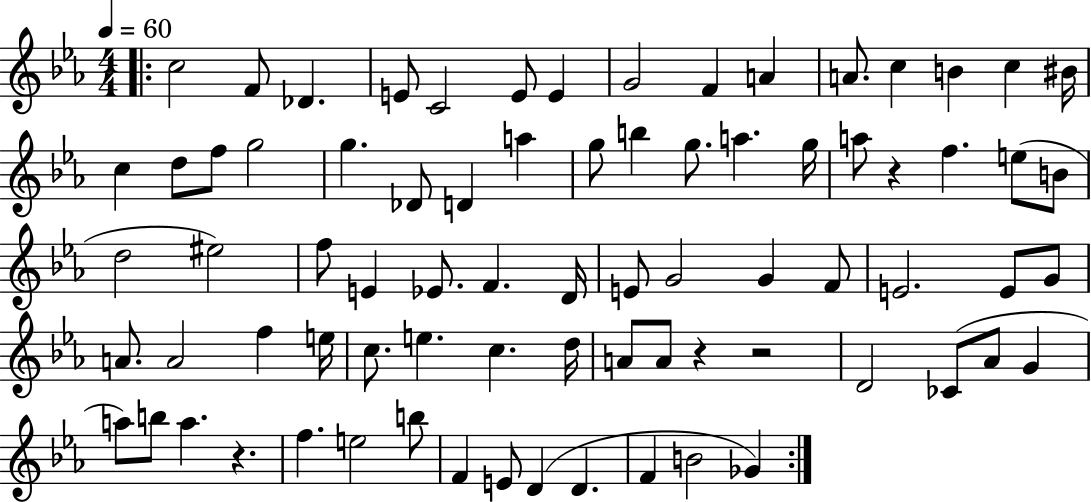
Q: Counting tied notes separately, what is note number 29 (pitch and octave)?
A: A5